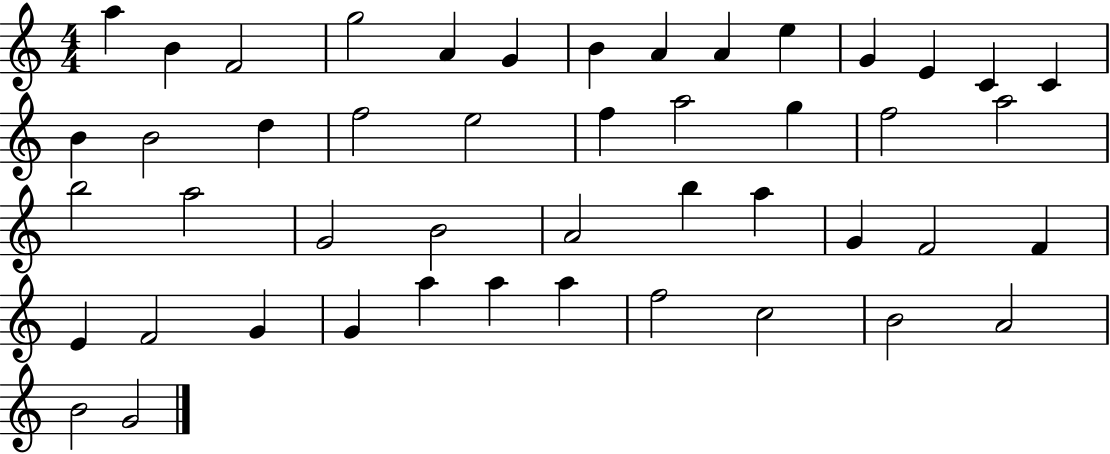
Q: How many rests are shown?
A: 0